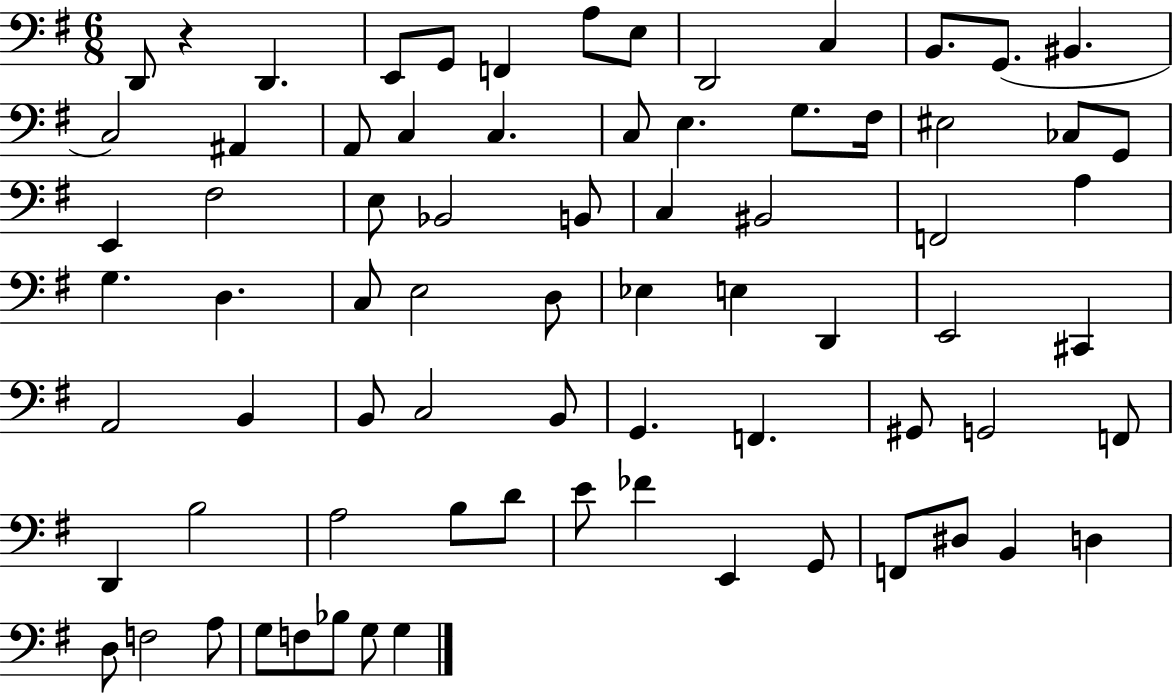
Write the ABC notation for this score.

X:1
T:
M:6/8
L:1/8
K:G clef=bass
D,, z2 D,,3 | E,, G,, =F,,2 A, E, | D,,4 C,2 | B,,3/2 (G,,3/2 ^B,,3 |
C,4) ^A,,2 | A,, C,2 C,3 | C, E,3 G,3/2 F,/2 | ^E,4 _C, G,, |
E,,2 F,4 | E, _B,,4 =B,, | C,2 ^B,,4 | =F,,4 A,2 |
G,3 D,3 | C, E,4 D, | _E,2 =E,2 D,,2 | E,,4 ^C,,2 |
A,,4 B,,2 | B,, C,4 B,, | G,,3 =F,,3 | ^G,, =G,,4 =F,, |
D,,2 B,4 | A,4 B, D | E _F2 E,,2 G,, | =F,, ^D, B,,2 =D,2 |
D, =F,4 A, | G, =F, _B, G, G,2 |]